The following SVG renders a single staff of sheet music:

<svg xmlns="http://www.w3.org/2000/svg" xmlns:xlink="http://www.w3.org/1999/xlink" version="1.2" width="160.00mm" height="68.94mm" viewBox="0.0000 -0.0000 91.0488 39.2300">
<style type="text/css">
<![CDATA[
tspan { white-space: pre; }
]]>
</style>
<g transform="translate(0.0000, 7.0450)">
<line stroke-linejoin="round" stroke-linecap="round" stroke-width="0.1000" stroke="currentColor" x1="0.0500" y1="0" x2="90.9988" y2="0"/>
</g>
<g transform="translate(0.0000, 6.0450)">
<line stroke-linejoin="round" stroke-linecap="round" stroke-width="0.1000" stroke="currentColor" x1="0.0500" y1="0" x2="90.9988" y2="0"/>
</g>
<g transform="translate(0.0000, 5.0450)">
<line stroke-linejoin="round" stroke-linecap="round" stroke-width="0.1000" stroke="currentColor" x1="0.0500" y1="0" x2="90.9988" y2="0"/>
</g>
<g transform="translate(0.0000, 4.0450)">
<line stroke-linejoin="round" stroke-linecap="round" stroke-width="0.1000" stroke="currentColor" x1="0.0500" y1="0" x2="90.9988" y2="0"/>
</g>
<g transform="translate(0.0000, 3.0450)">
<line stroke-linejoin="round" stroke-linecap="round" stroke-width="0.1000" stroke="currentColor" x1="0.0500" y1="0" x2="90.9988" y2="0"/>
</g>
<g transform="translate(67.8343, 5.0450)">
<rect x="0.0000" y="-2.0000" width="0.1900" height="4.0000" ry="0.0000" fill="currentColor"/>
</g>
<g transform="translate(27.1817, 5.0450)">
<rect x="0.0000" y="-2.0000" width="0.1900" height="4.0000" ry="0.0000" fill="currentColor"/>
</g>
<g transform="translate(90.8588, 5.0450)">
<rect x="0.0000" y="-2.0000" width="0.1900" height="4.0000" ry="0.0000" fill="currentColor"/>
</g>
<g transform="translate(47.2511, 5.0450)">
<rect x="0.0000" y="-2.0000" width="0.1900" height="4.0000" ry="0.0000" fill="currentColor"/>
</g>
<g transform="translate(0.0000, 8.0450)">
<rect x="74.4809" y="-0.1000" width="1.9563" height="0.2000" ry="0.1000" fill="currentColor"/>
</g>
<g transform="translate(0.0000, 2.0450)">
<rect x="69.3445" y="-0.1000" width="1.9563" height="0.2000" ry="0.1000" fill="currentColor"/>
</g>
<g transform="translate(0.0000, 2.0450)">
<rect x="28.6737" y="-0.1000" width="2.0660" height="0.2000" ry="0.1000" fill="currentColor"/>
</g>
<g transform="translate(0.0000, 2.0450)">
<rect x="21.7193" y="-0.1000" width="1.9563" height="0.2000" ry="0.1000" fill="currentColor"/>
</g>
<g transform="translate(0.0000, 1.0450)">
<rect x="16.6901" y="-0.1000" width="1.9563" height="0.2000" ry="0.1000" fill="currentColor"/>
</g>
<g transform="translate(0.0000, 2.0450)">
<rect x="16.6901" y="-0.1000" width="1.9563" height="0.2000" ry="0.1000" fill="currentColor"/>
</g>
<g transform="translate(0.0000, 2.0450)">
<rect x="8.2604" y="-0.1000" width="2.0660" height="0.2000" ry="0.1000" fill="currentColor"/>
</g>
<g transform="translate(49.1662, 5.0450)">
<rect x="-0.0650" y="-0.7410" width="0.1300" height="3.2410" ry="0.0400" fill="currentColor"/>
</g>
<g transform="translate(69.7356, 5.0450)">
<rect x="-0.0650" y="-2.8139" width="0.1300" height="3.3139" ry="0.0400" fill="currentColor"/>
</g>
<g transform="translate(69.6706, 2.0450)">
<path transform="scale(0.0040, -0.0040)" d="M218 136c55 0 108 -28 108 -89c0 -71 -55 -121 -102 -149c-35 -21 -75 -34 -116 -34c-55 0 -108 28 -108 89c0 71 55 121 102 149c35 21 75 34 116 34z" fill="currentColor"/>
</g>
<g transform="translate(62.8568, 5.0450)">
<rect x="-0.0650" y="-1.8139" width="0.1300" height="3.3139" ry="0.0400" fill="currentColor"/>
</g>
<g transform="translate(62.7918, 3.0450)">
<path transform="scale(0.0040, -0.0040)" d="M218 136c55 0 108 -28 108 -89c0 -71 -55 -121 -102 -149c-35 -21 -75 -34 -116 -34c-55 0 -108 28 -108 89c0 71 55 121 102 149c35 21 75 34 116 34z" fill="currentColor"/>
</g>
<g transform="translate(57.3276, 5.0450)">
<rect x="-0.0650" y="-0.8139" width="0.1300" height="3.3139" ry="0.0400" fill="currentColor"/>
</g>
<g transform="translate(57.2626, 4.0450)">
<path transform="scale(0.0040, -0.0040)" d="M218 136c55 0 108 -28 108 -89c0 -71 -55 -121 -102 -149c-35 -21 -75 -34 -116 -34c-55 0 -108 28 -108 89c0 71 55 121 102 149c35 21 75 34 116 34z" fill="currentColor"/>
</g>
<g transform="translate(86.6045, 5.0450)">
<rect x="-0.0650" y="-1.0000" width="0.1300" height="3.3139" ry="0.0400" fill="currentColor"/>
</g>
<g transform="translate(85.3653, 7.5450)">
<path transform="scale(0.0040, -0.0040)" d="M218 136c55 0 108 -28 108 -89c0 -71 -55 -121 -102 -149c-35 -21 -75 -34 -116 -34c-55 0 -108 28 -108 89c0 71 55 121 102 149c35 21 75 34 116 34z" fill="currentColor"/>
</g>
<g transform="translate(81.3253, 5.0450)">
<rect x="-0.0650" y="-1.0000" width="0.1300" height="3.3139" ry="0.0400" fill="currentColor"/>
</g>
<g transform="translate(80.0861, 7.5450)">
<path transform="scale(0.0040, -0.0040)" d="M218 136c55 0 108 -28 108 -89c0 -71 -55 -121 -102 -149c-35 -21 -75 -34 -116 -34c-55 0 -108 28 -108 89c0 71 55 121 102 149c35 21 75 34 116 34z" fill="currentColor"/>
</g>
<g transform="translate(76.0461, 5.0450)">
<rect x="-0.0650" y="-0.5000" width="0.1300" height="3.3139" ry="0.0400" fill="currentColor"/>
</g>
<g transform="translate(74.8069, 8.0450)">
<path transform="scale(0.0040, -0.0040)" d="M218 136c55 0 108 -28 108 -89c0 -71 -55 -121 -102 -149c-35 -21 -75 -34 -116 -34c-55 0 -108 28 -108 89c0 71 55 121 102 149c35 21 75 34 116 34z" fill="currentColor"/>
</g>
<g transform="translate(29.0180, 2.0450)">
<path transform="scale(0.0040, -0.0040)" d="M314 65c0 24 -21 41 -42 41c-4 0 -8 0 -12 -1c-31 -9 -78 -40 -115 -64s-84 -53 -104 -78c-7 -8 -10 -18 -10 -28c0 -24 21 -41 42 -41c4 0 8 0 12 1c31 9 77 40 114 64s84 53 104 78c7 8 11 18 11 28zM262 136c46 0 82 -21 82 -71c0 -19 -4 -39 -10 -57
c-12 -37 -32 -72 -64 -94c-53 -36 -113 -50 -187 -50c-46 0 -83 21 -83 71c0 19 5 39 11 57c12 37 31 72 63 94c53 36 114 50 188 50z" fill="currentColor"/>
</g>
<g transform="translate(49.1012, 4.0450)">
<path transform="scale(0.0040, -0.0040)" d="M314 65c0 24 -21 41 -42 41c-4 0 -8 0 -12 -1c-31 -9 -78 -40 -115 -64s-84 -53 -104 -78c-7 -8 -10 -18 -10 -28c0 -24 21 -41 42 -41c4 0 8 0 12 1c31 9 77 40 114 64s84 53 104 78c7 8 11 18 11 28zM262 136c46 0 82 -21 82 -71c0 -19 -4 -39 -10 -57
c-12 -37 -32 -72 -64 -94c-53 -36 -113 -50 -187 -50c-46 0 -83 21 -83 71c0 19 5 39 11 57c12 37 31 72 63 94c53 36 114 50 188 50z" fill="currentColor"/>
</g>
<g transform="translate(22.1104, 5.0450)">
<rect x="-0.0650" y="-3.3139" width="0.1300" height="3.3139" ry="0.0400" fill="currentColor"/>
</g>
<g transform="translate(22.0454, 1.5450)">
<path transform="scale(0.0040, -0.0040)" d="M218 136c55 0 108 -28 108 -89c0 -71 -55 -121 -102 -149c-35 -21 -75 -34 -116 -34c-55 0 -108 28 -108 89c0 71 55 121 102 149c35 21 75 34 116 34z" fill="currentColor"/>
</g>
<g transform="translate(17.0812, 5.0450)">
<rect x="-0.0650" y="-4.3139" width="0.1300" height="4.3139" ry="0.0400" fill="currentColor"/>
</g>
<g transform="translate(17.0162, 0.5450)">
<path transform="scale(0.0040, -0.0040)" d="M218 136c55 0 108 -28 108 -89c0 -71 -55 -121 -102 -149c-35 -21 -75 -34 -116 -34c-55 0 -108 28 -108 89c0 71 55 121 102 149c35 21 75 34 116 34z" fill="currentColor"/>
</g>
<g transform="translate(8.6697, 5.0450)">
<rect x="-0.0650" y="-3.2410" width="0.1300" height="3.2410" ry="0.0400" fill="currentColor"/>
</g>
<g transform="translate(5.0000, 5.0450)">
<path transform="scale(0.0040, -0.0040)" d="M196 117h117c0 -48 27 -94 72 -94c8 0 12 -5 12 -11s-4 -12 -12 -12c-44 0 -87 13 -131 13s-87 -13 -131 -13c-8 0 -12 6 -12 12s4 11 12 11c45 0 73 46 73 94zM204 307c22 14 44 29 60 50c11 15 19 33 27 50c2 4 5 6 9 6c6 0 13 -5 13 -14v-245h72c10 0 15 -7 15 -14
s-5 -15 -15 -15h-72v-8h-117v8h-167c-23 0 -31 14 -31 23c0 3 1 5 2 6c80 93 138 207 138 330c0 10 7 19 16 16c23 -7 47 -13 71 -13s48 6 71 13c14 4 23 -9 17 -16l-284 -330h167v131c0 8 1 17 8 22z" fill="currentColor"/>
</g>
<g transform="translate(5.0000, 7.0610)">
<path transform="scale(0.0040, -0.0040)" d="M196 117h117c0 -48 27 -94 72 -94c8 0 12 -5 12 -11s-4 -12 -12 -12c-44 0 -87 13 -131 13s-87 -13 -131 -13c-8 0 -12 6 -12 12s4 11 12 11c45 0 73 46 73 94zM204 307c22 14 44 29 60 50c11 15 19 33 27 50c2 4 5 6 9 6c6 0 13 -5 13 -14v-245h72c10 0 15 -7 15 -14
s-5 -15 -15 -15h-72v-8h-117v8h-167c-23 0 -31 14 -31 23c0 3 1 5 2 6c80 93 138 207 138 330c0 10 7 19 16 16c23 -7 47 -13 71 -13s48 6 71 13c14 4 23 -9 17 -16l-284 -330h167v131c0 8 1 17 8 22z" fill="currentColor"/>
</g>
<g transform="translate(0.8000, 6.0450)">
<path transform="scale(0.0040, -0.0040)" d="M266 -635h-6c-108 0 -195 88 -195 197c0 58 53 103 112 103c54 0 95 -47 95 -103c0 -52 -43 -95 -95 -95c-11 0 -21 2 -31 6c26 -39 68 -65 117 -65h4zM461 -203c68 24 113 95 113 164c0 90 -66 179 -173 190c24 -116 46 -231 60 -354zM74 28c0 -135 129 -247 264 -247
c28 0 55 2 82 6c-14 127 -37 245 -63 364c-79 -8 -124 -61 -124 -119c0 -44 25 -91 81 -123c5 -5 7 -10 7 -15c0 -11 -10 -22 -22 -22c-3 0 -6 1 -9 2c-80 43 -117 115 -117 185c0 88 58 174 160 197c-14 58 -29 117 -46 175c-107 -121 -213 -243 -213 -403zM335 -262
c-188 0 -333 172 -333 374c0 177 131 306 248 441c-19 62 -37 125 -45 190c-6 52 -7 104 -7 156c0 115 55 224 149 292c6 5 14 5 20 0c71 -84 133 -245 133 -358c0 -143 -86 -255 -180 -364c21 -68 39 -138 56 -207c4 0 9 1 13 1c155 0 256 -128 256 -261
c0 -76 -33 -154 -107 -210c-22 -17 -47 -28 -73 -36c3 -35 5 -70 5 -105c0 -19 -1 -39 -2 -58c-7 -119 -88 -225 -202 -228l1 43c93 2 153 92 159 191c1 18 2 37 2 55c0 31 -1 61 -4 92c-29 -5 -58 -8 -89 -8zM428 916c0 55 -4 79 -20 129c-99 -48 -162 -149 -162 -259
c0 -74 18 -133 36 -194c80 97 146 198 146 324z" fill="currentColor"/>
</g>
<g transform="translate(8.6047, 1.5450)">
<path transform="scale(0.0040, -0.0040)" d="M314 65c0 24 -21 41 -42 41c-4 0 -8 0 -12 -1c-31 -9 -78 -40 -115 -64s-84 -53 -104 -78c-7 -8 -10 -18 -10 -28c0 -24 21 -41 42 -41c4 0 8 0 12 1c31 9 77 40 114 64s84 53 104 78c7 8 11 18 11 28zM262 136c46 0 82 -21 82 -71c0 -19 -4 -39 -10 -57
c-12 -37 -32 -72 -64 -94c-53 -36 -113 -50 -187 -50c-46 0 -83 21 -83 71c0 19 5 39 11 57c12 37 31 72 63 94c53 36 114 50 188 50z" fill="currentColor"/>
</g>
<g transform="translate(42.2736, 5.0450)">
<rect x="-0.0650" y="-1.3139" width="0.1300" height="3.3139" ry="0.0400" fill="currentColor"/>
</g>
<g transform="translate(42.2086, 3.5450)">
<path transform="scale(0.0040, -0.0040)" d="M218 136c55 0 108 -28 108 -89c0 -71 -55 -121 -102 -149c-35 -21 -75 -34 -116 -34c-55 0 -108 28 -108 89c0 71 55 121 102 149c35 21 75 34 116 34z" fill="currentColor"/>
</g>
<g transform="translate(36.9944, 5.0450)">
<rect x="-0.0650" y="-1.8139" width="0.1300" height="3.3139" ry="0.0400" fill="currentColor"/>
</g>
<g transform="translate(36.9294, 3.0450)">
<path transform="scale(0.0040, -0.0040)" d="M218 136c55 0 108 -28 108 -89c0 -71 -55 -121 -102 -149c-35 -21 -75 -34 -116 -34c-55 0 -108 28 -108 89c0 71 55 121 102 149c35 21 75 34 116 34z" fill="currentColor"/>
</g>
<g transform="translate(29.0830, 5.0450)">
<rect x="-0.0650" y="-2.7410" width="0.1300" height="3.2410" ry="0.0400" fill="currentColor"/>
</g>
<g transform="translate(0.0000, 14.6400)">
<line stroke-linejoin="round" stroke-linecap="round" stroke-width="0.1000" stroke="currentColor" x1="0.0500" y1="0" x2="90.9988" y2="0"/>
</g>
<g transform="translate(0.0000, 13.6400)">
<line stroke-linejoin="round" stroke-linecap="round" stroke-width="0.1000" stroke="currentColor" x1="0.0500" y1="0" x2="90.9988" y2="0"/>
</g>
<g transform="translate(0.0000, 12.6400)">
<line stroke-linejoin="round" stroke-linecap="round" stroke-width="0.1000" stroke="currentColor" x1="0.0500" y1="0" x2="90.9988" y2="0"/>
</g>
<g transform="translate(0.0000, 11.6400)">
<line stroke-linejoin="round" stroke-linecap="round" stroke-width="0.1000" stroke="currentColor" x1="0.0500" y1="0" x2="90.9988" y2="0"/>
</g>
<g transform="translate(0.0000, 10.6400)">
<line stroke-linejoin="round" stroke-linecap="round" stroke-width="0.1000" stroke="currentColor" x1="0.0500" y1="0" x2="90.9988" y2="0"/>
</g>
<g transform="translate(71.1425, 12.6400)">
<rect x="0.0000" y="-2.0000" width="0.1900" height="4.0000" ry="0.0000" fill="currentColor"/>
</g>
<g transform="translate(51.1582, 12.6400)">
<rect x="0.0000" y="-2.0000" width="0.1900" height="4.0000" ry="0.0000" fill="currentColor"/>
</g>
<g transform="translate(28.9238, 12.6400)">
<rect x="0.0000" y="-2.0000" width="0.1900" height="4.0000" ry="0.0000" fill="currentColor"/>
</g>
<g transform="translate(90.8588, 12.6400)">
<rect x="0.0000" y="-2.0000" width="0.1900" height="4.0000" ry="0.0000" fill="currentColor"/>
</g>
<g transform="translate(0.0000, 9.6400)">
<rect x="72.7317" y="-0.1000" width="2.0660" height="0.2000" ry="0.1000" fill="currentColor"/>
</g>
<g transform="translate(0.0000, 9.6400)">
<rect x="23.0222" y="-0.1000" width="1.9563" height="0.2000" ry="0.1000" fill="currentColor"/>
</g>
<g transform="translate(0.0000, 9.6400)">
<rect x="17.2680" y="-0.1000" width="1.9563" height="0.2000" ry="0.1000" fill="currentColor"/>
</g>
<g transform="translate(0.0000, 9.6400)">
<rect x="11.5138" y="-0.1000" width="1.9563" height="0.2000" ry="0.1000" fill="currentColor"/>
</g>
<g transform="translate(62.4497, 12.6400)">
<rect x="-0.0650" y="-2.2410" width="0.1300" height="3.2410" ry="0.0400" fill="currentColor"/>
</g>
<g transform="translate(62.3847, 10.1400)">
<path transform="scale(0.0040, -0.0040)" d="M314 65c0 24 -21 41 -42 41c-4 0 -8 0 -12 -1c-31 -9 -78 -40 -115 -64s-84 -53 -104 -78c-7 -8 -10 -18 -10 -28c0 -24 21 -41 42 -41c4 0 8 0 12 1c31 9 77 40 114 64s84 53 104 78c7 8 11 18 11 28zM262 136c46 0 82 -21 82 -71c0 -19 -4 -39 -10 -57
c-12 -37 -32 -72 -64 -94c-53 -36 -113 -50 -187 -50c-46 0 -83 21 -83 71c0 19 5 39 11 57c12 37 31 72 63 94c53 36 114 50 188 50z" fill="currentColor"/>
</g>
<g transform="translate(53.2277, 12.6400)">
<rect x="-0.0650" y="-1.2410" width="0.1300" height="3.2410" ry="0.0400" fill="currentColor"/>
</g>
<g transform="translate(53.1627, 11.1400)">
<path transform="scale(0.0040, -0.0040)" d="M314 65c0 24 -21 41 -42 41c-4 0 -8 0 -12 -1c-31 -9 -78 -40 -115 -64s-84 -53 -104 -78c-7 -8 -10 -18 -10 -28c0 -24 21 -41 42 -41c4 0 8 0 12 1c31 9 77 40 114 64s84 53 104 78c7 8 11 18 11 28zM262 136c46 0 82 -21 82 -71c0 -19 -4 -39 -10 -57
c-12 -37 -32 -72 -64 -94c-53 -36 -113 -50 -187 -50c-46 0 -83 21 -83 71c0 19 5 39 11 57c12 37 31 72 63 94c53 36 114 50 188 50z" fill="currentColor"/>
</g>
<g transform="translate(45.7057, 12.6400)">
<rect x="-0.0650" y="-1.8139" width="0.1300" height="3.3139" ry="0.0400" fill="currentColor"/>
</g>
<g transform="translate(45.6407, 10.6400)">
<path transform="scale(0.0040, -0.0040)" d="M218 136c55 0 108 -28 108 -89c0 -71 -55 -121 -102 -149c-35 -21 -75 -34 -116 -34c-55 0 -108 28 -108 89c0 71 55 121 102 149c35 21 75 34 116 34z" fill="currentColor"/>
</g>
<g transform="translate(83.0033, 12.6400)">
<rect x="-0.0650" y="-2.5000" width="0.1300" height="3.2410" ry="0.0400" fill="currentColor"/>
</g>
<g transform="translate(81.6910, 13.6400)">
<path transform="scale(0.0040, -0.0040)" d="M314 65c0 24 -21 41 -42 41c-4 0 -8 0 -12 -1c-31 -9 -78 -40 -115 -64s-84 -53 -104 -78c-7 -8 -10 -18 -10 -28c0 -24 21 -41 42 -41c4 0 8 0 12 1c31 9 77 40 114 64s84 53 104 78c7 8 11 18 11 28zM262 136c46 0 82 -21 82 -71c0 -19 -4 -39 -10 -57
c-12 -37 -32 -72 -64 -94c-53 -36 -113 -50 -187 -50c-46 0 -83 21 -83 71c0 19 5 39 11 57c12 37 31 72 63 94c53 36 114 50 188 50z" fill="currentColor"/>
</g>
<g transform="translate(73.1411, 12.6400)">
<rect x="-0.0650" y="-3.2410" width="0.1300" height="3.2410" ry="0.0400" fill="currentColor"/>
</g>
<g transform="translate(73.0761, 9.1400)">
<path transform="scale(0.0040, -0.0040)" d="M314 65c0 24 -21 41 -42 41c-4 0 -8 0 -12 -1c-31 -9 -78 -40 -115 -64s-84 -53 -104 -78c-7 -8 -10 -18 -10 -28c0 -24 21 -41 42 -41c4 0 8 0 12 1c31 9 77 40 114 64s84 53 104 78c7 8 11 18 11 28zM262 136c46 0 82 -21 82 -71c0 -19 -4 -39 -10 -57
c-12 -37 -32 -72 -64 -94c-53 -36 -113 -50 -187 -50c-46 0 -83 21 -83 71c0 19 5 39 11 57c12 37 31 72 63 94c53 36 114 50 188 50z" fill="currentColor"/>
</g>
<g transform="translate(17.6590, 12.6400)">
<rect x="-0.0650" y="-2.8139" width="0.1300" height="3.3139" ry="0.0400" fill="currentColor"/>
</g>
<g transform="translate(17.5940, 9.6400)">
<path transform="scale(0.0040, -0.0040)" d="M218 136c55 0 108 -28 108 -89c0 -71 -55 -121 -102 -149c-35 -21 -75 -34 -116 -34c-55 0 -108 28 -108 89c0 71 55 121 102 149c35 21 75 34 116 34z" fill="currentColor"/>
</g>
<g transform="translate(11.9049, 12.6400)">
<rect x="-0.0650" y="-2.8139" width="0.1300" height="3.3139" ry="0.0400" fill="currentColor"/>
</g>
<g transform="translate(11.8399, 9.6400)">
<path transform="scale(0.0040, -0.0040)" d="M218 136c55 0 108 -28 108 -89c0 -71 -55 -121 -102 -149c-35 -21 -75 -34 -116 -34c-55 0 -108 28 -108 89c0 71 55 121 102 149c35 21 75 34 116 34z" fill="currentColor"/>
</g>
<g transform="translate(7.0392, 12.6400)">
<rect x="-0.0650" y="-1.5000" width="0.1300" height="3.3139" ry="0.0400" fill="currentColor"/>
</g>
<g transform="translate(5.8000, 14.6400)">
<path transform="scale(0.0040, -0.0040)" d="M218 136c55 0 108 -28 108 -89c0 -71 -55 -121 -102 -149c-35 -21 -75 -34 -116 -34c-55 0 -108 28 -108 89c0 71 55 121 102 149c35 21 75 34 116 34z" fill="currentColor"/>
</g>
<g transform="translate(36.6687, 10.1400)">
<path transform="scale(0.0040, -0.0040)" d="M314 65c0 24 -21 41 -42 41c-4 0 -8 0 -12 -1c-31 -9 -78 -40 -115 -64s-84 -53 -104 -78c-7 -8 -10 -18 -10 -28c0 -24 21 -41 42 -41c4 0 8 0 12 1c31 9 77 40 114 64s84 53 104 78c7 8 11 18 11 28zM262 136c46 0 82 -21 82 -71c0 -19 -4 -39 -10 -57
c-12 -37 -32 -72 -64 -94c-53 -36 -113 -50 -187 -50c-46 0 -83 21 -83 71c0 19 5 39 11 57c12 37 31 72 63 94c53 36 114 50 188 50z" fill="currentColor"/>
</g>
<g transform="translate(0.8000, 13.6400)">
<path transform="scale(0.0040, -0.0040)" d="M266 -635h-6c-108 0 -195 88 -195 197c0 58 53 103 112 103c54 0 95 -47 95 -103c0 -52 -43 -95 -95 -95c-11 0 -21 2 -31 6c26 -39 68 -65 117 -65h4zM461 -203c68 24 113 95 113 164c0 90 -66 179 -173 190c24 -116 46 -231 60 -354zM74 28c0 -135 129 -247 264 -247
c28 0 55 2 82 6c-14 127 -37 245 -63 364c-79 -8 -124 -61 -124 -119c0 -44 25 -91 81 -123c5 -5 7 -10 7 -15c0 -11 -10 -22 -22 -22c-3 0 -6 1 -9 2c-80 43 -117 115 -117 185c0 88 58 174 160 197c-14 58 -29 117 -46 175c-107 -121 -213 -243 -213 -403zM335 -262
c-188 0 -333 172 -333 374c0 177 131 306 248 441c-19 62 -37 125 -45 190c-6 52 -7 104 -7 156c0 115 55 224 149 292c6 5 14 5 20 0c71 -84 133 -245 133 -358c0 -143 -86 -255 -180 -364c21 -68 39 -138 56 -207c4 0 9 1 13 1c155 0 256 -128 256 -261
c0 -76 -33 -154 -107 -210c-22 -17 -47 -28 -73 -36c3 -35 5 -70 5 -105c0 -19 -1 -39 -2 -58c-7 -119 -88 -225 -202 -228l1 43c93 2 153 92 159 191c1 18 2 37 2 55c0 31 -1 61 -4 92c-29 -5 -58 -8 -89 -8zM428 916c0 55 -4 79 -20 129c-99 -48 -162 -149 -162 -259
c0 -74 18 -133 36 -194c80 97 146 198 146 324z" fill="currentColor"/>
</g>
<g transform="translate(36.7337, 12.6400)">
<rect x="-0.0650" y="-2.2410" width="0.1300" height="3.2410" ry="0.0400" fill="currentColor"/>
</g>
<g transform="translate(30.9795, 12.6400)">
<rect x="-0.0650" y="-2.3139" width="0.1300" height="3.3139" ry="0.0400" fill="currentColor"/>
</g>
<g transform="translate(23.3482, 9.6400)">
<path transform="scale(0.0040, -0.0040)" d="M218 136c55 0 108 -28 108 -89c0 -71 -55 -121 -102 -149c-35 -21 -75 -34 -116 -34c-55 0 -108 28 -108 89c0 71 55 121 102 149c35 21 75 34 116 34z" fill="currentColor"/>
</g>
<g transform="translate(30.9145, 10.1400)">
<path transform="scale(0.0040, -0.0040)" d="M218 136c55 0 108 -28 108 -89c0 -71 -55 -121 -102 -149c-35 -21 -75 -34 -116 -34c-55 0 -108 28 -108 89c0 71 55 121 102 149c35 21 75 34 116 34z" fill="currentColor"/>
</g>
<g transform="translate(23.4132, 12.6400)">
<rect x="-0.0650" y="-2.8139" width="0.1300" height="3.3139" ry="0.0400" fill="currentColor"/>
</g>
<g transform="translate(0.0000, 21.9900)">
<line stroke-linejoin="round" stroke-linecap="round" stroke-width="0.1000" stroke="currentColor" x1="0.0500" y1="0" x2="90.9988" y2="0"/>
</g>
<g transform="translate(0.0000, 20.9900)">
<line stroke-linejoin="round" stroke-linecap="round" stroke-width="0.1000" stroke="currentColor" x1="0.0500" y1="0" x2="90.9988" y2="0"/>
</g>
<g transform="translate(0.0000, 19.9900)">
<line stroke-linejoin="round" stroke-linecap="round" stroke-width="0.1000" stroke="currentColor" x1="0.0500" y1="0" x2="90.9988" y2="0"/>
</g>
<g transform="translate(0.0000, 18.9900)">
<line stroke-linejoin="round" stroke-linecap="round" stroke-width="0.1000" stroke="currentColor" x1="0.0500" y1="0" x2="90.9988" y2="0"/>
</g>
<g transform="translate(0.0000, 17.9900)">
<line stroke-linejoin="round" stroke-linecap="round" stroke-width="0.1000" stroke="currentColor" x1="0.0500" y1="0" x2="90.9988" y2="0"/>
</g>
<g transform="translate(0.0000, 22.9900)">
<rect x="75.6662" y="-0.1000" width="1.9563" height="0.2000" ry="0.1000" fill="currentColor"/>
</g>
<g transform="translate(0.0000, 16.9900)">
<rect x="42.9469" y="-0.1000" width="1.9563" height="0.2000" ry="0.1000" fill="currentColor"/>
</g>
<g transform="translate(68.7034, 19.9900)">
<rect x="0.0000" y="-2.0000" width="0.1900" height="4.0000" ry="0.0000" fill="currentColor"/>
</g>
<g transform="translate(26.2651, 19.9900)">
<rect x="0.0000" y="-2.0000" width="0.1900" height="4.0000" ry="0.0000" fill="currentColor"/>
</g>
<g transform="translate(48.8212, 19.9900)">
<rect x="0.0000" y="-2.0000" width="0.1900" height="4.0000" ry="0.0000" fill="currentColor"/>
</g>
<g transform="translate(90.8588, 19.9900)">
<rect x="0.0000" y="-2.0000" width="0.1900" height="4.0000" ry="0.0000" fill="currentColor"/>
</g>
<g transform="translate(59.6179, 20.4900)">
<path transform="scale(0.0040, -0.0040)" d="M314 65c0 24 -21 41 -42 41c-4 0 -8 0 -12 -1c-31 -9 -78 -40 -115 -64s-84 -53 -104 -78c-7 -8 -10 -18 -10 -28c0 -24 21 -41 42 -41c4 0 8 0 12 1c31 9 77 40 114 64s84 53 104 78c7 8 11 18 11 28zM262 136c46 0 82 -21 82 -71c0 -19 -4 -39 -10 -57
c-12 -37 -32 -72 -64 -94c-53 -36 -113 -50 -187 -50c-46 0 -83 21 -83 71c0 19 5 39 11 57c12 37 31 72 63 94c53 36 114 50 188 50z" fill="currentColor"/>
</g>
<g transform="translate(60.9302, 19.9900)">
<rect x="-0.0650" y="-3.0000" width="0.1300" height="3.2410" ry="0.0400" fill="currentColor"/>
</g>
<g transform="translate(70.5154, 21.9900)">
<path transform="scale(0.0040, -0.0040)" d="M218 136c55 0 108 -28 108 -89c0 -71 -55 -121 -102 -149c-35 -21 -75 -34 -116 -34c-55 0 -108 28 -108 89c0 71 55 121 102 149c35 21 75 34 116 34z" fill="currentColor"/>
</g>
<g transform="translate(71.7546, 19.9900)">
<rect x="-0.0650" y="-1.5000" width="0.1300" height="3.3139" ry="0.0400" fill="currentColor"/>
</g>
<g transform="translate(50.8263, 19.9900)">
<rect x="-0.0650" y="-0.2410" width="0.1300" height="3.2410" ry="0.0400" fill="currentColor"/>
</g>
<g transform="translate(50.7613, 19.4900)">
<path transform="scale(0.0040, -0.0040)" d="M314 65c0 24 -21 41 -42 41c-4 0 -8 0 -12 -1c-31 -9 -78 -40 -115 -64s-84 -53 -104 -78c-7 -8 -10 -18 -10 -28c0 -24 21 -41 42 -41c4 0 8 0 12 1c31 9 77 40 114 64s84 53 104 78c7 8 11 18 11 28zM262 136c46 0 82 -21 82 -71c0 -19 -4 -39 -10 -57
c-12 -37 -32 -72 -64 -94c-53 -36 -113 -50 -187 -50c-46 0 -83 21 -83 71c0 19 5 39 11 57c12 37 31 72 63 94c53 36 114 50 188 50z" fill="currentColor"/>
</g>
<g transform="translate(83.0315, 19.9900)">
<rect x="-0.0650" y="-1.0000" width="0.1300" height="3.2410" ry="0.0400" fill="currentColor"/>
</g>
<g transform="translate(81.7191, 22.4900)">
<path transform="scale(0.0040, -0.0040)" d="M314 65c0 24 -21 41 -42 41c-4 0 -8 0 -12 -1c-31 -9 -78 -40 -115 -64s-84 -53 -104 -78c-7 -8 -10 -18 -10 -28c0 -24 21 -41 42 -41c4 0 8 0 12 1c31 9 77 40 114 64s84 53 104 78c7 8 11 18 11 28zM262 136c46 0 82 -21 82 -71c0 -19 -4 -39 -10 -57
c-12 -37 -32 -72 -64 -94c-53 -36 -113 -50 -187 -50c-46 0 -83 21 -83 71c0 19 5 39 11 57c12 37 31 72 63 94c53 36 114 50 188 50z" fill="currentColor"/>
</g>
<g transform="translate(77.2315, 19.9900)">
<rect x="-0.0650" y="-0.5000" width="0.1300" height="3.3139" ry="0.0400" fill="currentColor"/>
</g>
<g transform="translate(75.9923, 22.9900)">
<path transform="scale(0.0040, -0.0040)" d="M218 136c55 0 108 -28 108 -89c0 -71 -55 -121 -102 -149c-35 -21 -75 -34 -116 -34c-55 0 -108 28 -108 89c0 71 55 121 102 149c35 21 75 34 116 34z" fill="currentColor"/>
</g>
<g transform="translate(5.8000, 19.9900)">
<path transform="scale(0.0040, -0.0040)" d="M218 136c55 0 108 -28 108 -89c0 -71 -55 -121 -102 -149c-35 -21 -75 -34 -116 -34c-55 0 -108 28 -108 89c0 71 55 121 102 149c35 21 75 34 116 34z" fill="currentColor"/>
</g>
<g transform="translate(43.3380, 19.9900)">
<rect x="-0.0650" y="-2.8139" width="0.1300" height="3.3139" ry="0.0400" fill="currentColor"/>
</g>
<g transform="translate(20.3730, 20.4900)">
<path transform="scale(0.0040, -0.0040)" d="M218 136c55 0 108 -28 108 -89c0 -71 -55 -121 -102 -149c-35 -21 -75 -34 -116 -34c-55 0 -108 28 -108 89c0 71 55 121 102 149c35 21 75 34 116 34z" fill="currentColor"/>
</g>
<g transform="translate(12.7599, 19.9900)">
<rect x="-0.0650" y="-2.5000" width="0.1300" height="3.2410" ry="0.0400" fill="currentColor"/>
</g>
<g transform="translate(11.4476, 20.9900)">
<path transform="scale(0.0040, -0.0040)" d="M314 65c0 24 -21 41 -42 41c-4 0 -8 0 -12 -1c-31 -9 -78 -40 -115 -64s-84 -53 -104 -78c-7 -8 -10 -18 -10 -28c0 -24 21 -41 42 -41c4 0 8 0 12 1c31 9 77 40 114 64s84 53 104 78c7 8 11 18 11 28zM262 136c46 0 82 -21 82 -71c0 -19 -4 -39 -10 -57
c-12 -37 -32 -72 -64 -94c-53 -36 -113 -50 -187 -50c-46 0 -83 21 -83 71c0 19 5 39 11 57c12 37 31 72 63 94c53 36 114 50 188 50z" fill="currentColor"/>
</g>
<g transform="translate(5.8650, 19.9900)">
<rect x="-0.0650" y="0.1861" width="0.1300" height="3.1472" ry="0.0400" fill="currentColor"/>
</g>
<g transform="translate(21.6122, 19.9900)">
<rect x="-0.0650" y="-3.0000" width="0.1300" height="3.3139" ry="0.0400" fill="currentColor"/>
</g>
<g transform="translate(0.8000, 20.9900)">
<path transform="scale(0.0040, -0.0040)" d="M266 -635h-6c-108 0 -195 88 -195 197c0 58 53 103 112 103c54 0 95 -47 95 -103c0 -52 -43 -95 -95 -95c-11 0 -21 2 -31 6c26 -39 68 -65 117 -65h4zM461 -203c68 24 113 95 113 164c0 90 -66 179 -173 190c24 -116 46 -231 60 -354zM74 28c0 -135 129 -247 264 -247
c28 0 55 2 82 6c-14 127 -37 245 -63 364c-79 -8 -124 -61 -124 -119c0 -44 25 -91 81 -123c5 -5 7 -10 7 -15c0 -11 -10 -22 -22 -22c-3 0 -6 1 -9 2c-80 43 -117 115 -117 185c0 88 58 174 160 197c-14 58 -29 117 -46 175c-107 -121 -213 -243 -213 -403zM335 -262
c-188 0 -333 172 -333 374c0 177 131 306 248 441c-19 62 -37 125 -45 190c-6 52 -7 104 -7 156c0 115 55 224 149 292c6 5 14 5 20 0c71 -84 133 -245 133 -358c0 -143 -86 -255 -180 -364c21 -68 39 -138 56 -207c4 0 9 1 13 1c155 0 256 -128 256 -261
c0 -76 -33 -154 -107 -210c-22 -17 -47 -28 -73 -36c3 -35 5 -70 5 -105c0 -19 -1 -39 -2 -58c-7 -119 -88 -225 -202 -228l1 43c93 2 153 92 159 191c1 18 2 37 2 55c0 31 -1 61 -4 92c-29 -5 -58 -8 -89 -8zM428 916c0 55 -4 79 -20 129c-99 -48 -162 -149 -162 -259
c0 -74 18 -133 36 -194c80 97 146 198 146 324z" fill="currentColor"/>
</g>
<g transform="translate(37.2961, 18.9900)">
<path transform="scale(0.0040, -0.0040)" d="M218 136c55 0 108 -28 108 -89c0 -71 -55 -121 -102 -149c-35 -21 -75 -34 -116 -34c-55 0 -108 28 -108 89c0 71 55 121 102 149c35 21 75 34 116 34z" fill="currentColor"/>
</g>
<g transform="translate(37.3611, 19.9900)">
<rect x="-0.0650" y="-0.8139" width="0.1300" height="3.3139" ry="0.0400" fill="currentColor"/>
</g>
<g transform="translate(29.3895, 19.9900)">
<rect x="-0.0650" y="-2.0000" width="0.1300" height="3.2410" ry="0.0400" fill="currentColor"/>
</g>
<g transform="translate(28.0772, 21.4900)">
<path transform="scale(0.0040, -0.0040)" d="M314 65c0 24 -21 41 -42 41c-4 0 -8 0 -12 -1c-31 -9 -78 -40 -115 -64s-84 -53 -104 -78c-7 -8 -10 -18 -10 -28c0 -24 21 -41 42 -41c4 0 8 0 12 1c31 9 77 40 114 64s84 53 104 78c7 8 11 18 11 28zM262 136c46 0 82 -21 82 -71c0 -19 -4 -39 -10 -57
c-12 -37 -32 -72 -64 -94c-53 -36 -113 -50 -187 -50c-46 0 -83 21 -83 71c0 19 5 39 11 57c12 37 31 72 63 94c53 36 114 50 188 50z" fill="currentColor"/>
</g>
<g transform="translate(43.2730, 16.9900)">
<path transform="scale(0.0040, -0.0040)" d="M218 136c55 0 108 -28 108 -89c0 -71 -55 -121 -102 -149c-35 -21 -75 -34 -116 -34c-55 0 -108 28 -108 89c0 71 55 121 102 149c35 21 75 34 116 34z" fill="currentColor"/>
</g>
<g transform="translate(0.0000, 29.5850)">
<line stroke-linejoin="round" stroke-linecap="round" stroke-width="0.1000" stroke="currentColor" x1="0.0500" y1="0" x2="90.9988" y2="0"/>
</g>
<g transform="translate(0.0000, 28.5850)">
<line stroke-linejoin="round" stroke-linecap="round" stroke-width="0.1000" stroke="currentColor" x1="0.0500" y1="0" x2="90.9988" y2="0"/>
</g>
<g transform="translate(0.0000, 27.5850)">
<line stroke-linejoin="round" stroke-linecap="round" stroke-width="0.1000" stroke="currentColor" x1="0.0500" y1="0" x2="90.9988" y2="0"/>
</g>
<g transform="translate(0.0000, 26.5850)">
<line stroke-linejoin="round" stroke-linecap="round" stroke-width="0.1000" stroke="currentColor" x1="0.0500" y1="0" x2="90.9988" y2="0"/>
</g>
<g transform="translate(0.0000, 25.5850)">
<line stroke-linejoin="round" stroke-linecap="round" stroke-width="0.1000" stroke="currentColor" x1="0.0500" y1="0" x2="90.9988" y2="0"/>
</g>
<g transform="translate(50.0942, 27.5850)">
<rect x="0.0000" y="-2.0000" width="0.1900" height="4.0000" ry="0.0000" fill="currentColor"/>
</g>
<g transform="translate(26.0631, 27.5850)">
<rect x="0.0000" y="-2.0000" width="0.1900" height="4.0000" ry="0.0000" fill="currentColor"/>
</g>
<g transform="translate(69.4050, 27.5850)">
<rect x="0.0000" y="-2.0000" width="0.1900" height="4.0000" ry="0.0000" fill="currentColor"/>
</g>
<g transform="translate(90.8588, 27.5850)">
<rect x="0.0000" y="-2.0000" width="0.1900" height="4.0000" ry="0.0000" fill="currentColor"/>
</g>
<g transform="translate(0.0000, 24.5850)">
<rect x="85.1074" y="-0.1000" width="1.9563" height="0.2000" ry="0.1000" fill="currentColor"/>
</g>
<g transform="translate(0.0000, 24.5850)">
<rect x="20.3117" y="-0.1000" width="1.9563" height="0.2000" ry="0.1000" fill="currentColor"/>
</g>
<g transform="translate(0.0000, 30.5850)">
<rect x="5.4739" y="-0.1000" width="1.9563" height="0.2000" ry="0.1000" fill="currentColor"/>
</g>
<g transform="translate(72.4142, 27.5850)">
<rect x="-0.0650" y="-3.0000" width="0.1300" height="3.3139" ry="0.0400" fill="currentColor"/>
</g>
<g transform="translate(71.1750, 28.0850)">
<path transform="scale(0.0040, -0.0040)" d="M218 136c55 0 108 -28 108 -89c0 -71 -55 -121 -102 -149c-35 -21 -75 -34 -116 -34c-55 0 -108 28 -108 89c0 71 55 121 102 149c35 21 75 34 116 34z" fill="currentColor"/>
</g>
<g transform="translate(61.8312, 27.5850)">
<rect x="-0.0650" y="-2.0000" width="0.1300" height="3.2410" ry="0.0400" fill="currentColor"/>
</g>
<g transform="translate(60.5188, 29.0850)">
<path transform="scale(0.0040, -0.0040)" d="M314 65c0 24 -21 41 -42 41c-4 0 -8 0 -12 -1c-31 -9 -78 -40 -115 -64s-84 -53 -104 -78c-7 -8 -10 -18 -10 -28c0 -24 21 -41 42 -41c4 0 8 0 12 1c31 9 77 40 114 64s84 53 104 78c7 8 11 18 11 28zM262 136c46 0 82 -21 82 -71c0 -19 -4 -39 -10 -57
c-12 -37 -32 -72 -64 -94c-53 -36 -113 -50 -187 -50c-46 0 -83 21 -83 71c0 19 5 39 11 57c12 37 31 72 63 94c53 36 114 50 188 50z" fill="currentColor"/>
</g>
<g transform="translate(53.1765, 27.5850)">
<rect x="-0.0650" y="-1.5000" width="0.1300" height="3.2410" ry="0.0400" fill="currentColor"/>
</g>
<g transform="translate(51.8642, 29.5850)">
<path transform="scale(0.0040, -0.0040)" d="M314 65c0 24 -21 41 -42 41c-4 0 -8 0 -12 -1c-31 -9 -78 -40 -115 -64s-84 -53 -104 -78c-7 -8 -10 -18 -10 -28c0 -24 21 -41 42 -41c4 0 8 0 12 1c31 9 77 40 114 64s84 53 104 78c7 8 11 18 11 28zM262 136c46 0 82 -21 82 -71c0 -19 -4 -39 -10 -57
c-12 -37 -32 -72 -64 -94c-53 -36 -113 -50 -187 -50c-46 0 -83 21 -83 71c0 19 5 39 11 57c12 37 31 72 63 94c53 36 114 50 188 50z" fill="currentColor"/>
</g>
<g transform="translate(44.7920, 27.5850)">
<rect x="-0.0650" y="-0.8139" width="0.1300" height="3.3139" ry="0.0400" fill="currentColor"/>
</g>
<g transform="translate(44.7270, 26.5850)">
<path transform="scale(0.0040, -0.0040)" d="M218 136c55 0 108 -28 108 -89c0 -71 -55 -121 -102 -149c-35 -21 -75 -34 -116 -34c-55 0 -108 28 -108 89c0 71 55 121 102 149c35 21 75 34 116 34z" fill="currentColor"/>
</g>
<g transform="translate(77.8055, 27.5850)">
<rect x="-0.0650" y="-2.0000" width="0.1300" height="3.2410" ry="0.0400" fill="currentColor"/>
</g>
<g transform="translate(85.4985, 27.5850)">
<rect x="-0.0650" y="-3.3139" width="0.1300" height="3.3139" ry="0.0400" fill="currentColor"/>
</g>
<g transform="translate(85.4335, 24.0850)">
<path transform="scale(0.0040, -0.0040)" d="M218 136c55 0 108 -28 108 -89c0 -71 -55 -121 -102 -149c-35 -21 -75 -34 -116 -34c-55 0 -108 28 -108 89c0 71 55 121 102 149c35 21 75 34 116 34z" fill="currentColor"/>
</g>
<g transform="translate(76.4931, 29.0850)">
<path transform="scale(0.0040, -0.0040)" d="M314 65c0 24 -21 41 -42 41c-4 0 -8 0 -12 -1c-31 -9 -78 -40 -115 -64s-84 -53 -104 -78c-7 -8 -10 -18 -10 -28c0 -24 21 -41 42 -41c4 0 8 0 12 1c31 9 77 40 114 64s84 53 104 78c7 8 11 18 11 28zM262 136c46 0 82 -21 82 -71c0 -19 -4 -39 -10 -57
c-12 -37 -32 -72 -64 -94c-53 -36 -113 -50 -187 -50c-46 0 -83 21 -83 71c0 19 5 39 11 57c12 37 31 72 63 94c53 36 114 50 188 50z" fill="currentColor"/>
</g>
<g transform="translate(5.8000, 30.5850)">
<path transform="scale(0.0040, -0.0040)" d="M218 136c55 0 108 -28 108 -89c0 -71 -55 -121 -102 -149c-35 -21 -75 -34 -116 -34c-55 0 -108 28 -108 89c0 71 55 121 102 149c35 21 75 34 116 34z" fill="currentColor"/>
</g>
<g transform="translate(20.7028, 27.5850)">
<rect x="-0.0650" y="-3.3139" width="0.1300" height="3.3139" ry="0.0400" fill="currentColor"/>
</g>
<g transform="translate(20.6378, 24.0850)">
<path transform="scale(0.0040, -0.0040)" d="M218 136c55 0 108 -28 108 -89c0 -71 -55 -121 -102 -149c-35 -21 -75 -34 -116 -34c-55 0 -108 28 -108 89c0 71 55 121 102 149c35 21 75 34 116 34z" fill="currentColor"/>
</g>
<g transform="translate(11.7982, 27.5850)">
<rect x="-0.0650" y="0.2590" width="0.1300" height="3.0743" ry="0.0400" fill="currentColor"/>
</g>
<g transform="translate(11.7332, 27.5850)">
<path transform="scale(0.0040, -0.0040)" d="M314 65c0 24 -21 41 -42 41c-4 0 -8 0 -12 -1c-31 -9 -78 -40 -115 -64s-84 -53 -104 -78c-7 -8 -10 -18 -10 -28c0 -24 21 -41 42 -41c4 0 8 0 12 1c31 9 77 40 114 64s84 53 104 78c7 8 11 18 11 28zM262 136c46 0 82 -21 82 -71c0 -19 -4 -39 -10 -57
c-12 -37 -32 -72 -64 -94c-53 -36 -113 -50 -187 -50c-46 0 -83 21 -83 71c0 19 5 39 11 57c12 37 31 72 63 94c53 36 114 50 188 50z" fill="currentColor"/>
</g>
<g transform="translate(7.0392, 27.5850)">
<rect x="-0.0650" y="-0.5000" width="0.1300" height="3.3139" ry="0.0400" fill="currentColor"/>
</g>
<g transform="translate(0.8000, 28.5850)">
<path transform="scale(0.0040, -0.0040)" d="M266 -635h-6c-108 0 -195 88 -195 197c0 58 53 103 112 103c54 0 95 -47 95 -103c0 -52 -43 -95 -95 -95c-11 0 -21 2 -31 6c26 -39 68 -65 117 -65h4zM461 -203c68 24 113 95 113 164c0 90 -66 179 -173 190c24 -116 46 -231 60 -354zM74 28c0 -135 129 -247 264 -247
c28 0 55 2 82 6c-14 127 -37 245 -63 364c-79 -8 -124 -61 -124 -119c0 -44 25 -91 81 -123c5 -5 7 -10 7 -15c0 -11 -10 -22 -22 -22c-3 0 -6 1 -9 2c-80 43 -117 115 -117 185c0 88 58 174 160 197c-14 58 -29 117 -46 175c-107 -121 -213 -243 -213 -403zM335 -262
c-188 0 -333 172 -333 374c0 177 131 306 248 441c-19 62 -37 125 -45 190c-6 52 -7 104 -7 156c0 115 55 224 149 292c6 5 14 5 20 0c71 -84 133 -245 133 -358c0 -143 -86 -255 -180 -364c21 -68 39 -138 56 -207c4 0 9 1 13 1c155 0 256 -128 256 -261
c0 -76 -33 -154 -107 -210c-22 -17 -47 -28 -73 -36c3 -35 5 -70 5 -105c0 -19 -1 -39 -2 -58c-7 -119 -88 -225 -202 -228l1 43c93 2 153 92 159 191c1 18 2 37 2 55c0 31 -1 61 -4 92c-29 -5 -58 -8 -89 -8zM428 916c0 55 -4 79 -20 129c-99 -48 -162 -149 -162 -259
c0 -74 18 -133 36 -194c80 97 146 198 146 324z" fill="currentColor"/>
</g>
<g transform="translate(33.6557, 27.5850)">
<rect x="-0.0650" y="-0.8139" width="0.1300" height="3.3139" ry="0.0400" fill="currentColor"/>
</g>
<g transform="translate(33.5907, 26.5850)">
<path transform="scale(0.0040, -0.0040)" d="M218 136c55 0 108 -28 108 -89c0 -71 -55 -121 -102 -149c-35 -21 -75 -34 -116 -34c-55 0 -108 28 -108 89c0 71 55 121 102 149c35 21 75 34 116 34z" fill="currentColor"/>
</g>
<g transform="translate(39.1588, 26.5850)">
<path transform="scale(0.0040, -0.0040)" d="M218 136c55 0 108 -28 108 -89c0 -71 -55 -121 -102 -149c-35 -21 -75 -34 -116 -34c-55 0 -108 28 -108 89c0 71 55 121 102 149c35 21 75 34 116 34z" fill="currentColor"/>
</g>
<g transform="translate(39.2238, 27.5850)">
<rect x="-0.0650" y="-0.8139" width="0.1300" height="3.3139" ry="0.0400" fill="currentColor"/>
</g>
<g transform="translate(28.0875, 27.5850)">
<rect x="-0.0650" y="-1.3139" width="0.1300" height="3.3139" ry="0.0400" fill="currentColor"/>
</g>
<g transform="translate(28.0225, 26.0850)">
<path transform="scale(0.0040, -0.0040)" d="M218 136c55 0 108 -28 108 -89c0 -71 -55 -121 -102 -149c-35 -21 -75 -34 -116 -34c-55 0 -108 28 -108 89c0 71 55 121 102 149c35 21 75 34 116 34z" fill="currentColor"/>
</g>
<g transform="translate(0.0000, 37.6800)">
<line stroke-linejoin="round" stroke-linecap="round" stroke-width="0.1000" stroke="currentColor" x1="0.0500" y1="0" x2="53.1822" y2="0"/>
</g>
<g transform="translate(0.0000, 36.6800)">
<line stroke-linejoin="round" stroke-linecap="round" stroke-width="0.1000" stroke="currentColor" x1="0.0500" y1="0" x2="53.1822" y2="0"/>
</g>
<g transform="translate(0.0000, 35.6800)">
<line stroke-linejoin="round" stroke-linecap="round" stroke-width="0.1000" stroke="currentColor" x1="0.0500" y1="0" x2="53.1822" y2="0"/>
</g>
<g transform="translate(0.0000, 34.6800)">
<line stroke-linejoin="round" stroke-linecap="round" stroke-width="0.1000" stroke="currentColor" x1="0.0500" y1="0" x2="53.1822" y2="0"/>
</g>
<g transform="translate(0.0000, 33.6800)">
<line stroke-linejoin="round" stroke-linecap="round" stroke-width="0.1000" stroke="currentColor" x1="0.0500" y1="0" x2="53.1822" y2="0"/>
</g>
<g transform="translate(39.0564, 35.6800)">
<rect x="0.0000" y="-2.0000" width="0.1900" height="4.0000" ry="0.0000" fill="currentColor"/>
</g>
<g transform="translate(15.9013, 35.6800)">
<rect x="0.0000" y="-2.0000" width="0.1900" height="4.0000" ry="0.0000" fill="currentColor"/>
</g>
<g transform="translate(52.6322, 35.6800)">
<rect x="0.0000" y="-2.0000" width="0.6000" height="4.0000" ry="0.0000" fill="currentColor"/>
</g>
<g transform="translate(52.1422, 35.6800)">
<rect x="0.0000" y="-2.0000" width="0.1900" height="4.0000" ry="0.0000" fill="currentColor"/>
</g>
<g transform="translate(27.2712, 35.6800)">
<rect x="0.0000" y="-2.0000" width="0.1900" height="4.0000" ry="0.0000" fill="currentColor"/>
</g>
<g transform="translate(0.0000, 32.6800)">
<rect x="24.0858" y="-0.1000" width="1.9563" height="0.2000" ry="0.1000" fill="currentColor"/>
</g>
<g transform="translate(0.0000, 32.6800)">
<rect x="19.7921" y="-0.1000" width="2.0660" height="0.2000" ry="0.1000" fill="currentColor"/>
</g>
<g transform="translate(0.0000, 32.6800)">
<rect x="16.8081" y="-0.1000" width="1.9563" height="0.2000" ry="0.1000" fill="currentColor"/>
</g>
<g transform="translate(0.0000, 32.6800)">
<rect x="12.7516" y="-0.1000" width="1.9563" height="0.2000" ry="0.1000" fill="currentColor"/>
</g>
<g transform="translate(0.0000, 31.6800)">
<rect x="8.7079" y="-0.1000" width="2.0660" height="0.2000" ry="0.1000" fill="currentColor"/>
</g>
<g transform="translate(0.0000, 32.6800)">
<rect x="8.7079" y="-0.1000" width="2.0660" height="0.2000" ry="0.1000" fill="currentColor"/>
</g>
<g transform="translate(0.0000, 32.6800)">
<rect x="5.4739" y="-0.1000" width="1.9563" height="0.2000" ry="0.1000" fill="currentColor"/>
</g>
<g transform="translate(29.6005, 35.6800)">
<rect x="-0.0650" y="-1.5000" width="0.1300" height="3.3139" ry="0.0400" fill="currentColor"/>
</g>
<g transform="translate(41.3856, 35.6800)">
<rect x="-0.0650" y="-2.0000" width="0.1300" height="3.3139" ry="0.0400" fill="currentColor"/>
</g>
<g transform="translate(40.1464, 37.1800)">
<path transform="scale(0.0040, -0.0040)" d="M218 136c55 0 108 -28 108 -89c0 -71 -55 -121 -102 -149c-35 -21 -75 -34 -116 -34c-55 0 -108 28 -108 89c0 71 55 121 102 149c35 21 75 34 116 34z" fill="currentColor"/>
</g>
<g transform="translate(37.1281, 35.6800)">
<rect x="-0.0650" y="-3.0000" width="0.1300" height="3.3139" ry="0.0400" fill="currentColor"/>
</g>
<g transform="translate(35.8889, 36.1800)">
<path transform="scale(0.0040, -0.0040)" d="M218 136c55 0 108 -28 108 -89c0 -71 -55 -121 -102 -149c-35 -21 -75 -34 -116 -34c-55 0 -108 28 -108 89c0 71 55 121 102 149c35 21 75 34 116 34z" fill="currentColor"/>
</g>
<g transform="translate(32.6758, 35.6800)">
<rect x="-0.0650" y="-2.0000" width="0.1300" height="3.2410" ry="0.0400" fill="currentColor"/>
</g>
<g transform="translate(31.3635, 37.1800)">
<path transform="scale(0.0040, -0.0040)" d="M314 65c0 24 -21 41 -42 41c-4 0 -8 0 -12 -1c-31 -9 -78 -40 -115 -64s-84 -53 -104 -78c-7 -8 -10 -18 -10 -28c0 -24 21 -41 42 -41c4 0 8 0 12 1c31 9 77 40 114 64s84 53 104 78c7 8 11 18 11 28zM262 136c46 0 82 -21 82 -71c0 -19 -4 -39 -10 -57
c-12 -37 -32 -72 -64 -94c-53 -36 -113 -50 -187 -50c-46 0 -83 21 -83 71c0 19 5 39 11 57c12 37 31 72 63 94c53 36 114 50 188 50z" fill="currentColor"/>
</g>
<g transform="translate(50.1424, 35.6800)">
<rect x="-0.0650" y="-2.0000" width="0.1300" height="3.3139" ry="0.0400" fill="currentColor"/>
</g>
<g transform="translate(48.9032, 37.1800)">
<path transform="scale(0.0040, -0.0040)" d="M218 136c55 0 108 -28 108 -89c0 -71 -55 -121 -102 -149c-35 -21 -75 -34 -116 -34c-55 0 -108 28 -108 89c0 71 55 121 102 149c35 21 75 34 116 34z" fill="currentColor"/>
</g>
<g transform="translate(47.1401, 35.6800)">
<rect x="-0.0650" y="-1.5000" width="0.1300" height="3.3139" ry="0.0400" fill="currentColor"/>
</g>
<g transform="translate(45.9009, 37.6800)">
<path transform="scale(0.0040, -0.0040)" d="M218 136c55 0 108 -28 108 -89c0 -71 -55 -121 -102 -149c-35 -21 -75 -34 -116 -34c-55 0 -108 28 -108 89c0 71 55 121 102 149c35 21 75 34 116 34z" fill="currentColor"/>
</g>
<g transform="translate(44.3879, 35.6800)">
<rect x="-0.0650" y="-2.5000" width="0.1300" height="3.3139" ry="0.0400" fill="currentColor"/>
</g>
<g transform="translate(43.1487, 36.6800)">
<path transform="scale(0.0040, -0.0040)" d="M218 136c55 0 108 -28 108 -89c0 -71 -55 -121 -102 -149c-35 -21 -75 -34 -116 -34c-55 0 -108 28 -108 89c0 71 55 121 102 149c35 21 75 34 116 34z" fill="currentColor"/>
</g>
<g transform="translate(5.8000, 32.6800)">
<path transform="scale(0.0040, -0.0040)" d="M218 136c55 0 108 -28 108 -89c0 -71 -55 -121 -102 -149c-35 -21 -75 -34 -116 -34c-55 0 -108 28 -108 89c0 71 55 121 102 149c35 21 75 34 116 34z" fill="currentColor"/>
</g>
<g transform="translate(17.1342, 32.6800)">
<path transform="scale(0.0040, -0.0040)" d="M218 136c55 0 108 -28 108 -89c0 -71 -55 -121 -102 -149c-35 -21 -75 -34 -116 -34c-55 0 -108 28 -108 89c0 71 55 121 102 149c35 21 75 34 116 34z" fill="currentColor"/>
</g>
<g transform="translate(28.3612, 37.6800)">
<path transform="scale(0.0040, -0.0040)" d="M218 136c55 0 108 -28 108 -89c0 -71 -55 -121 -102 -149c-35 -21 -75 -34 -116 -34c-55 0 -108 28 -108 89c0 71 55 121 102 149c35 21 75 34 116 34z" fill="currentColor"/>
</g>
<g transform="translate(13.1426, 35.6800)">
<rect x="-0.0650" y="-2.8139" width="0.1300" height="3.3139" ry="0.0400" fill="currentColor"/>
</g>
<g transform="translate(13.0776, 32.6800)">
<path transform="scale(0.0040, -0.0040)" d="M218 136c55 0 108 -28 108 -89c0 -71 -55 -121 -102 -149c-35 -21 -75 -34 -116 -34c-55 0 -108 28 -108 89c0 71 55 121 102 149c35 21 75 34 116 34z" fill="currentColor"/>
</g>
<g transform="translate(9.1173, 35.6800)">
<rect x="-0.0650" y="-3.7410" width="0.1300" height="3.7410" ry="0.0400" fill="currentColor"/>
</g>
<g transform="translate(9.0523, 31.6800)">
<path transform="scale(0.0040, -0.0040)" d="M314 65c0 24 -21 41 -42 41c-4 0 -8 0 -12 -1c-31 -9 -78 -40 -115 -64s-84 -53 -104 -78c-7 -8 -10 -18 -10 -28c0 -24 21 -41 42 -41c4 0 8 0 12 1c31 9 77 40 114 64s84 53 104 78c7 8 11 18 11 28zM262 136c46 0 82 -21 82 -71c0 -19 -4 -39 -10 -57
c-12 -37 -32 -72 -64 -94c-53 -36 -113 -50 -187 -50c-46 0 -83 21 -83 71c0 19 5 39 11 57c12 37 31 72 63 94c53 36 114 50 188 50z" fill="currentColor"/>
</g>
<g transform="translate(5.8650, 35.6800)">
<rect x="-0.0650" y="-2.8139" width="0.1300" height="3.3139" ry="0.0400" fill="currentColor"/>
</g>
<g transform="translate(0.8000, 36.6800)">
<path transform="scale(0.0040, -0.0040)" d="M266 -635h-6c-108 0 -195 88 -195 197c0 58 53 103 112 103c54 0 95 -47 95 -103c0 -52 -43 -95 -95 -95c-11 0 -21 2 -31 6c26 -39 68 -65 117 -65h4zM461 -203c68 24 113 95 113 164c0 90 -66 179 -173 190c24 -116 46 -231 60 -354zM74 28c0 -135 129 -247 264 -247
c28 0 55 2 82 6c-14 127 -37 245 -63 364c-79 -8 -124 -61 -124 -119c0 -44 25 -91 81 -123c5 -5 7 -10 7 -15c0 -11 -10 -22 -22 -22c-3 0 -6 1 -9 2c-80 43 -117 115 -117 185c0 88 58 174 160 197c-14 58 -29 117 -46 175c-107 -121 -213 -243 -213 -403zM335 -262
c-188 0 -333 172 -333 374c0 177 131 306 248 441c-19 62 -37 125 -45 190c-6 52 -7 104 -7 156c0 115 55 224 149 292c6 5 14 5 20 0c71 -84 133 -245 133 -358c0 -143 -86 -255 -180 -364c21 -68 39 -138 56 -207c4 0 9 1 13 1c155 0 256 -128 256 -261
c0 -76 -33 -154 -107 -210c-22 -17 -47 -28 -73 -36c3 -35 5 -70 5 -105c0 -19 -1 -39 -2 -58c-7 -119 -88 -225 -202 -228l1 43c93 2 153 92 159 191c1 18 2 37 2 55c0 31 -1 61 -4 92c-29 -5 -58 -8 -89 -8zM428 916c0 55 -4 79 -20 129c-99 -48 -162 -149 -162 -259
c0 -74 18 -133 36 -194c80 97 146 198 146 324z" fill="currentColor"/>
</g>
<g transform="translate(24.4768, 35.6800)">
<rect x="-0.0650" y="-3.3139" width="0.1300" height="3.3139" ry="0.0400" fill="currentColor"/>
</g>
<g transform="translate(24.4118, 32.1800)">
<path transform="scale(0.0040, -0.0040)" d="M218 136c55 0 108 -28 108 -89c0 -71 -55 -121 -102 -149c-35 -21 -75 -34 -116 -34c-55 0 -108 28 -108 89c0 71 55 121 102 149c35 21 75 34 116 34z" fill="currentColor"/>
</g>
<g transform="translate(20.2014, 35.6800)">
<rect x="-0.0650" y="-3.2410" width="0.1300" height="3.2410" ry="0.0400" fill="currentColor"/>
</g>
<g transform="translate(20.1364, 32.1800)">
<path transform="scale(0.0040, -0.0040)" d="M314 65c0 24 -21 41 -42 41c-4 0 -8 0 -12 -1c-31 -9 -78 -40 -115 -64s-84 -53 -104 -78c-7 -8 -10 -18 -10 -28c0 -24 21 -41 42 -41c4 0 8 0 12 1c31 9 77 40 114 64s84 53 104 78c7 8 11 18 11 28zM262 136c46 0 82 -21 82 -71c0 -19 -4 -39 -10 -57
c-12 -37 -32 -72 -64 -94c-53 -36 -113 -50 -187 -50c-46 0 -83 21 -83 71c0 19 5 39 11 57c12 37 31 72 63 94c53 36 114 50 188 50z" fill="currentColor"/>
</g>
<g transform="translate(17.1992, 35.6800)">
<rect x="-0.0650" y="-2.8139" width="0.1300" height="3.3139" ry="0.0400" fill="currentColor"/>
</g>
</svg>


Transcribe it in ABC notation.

X:1
T:
M:4/4
L:1/8
K:C
b4 d'2 b2 | a4 f2 e2 | d4 d2 f2 | a2 C2 D2 D2 |
E2 a2 a2 a2 | g2 g4 f2 | e4 g4 | b4 G4 |
B2 G4 A2 | F4 d2 a2 | c4 A4 | E2 C2 D4 |
C2 B4 b2 | e2 d2 d2 d2 | E4 F4 | A2 F4 b2 |
a2 c'4 a2 | a2 b4 b2 | E2 F4 A2 | F2 G2 E2 F2 |]